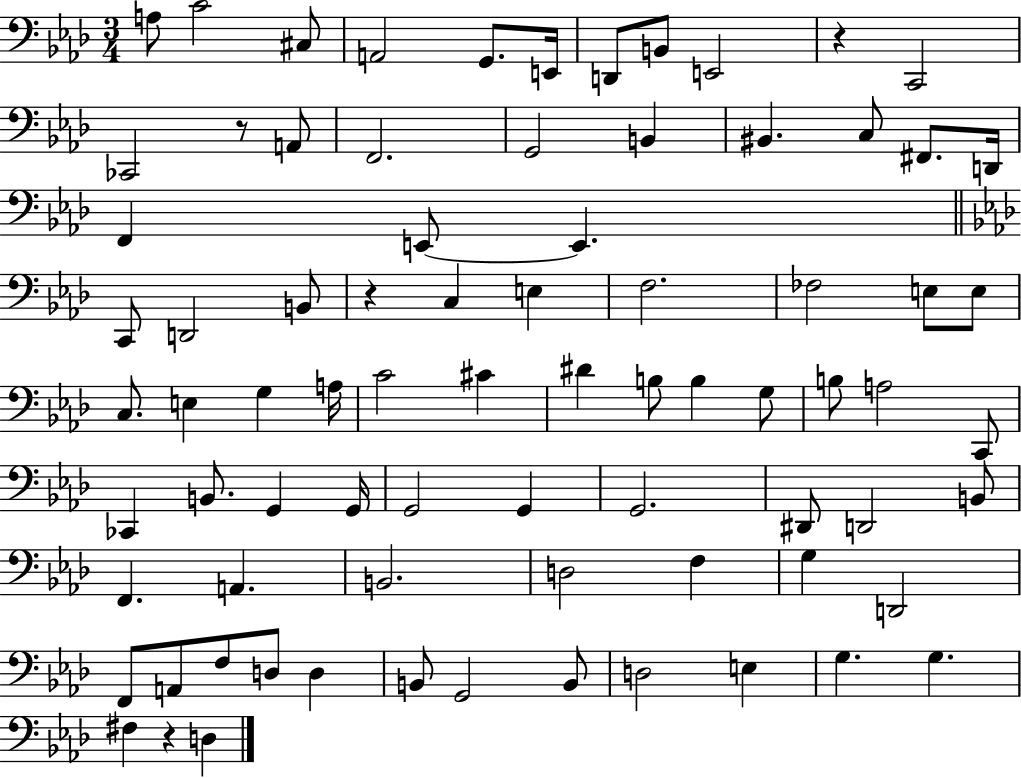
X:1
T:
M:3/4
L:1/8
K:Ab clef=bass
=A, C4 ^C, | =A,,4 G,,3/2 =E,,/2 | =D,, =B,, =E,,4 | z2 C,,4 |
_C,,4 z =A,, | F,,6 | G,,4 =B,,2 | ^B,,3 C, ^F,,3/2 =D,,/2 |
F,,2 =E,,- =E,,3 ||
K:Fm clef=bass
C,, =D,,4 =B,, | z2 C,2 =E,2 | F,6 | _F,4 =E, =E, |
C,3/2 =E,2 G,2 =A,/2 | C4 ^C2 | ^D2 =B, =B,2 G, | =B, =A,4 C,, |
_C,,2 =B,,3/2 G,,2 G,,/2 | G,,4 G,,2 | G,,6 | ^D,, =D,,4 =B,, |
F,,3 =A,,3 | =B,,6 | =D,4 F,2 | G,2 =D,,4 |
F,, =A,, F, =D, =D,2 | =B,, G,,4 =B,, | =D,4 =E,2 | G,3 G,3 |
^F,2 z2 =D,2 |]